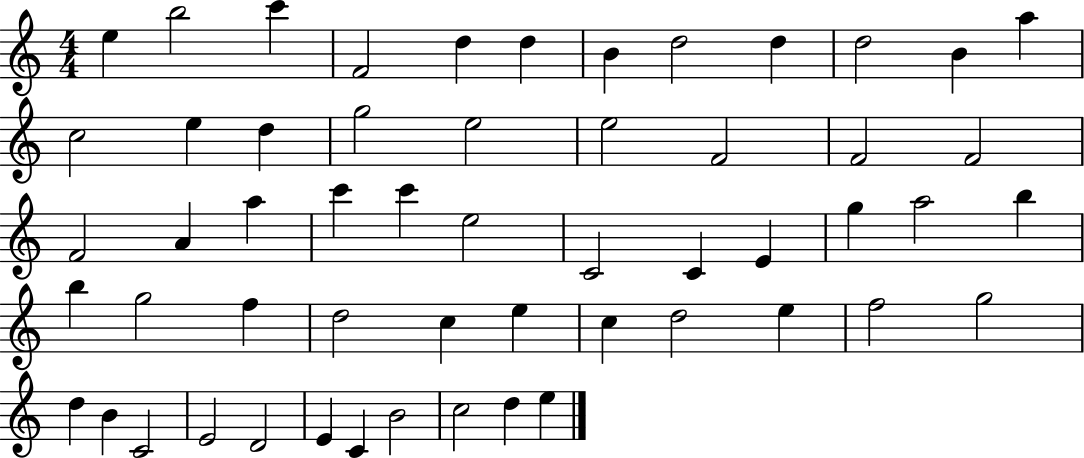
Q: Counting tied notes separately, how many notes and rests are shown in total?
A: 55